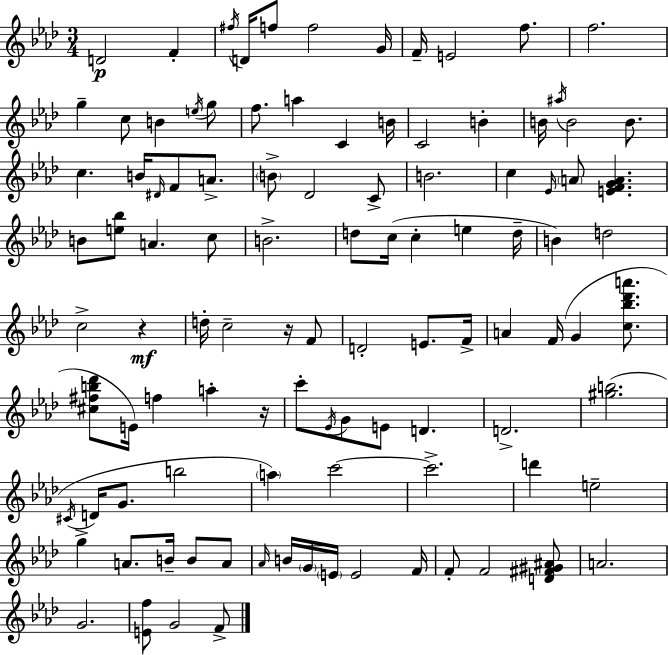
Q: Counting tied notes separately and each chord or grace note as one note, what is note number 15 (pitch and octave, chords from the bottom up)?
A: E5